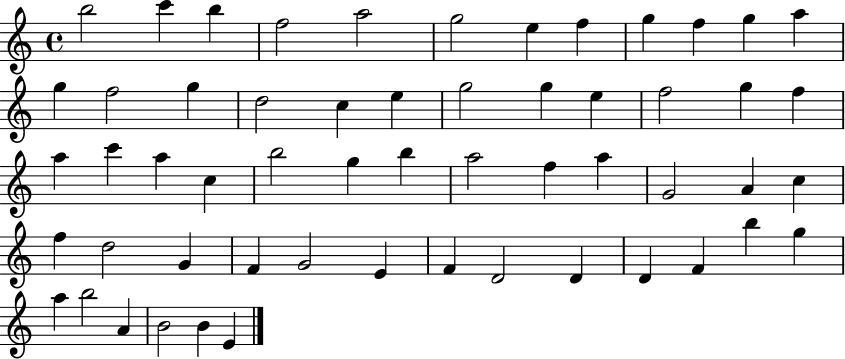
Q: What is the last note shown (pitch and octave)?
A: E4